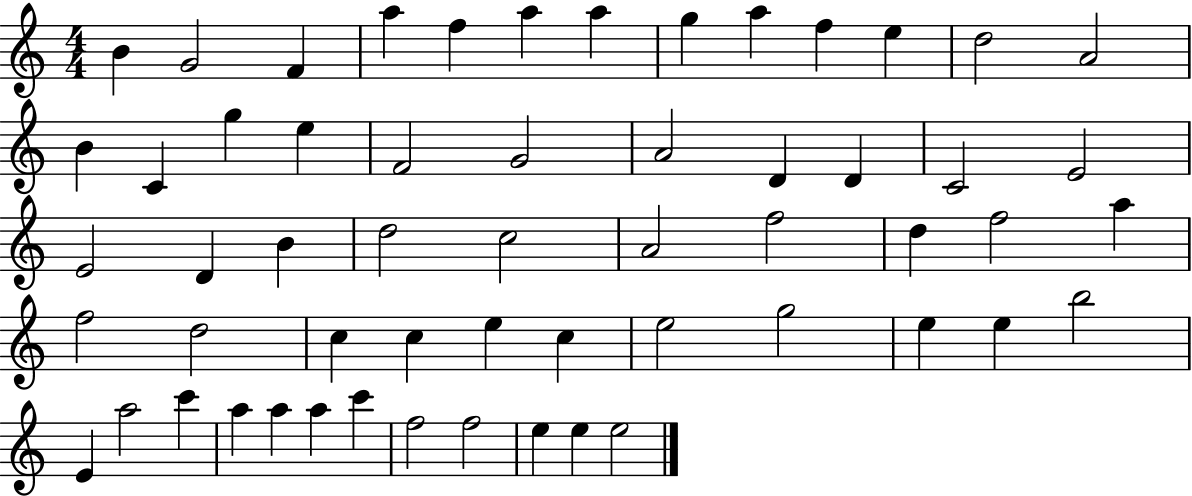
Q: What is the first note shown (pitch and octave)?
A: B4